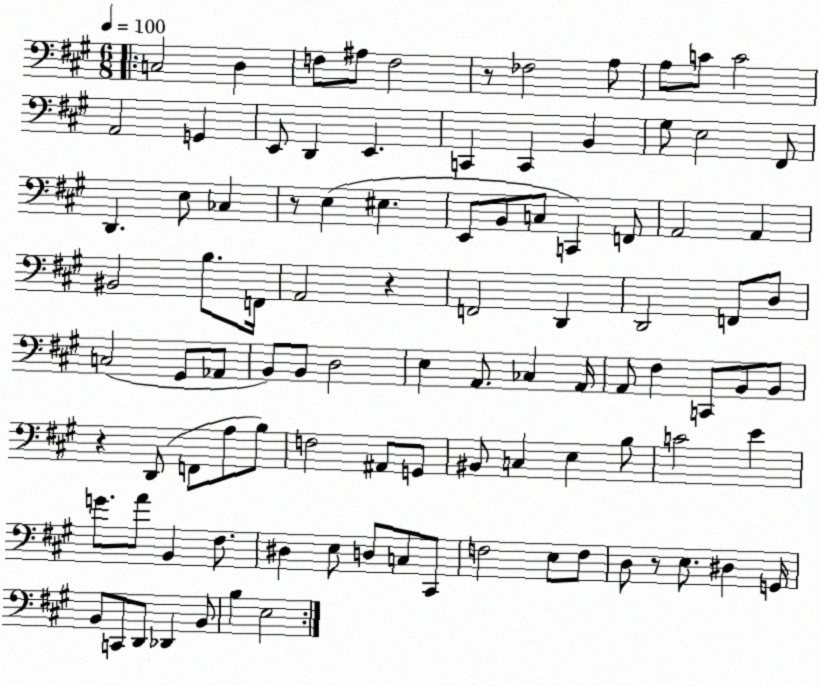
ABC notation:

X:1
T:
M:6/8
L:1/8
Q:1/4=100
K:A clef=bass
|: =C,4 D,2 | =F, ^A, =F,4 | z _F,4 A, | A, =C =C4 |
A,,4 =G,,2 | E,, D,,2 E,,3 | =C,,2 =C,,2 B,,2 | G, E,4 F,, |
D,,3 E, _C,2 | z (E,2 ^E,3 | E,, B,, =C, =C,,2) =F,, | A,,4 A,,2 |
^B,,4 =B,3/2 =F,,/2 | A,,4 z2 | =F,,4 D,,2 | D,,4 =F,, D, |
(=C,4 G,, _A,, | B,,) B,, D,4 | E,2 A,,3/2 _C,2 A,,/2 | A,, F,2 =C,, B,, B,, |
z2 (D,, =F,, A, B,) | =F,4 ^A,, =G,, | ^B,, =C,2 E,2 =B, | =C4 E2 |
=G3/2 A B,,2 F,3/2 | ^D,2 E, =D, =C, ^C,, | =F,4 E, =F, | D, z E,3/2 ^D,2 =G,,/2 |
B,, =C,, D,, _D,,2 B,, | B,2 E,4 :|